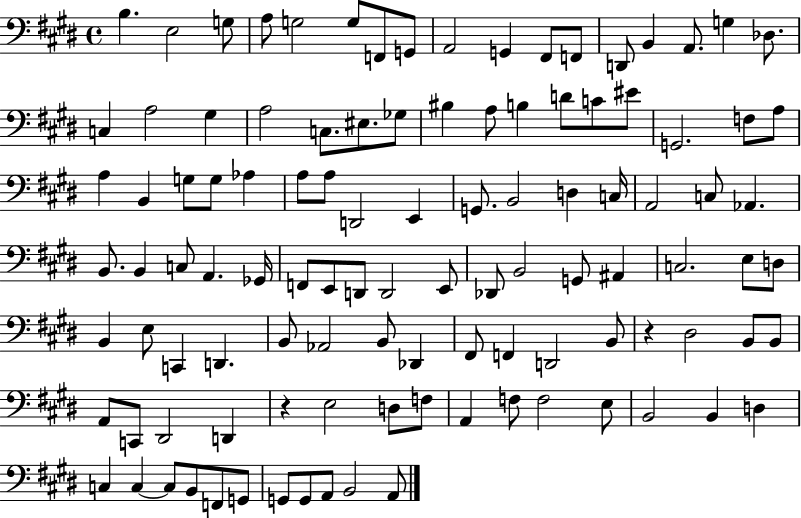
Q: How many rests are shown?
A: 2